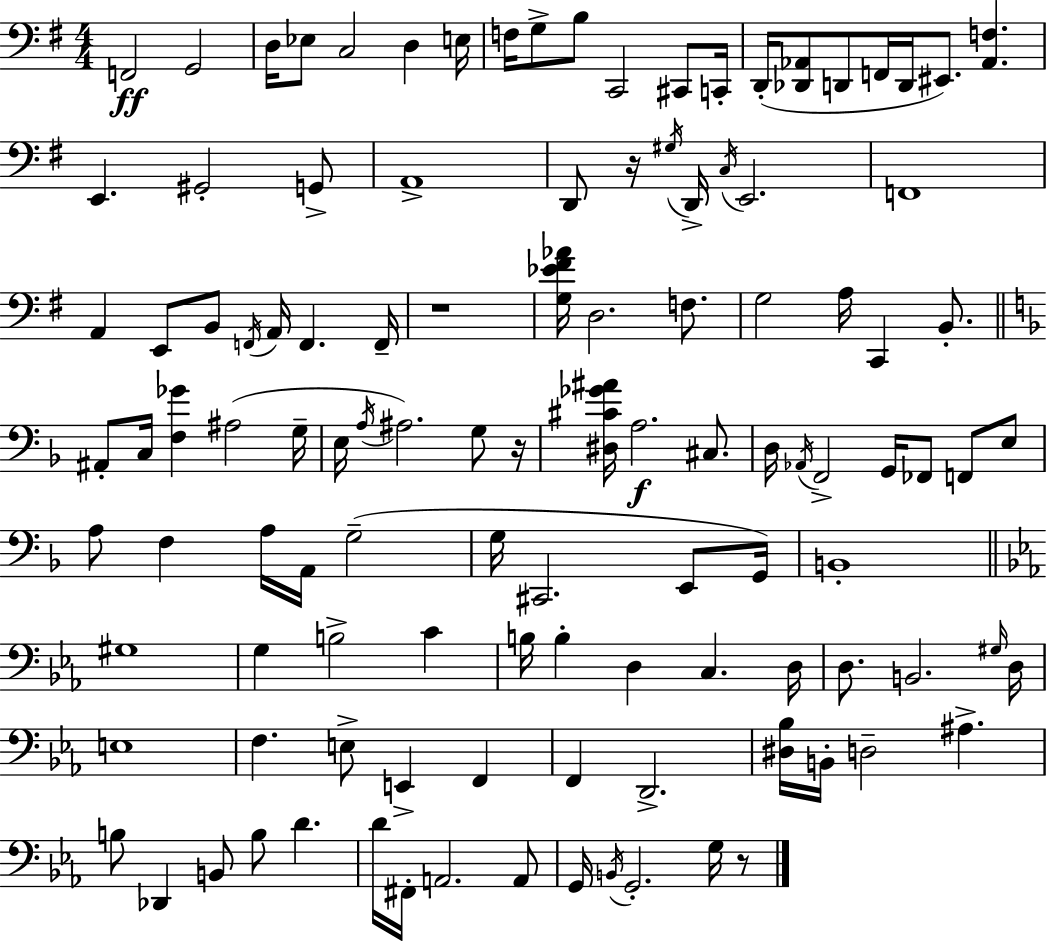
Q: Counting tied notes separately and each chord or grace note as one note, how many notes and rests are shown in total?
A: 114